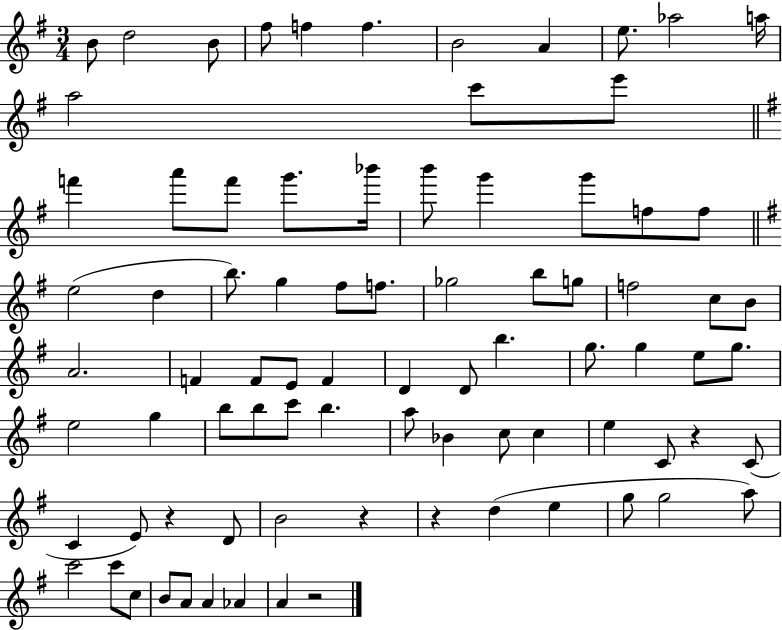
B4/e D5/h B4/e F#5/e F5/q F5/q. B4/h A4/q E5/e. Ab5/h A5/s A5/h C6/e E6/e F6/q A6/e F6/e G6/e. Bb6/s B6/e G6/q G6/e F5/e F5/e E5/h D5/q B5/e. G5/q F#5/e F5/e. Gb5/h B5/e G5/e F5/h C5/e B4/e A4/h. F4/q F4/e E4/e F4/q D4/q D4/e B5/q. G5/e. G5/q E5/e G5/e. E5/h G5/q B5/e B5/e C6/e B5/q. A5/e Bb4/q C5/e C5/q E5/q C4/e R/q C4/e C4/q E4/e R/q D4/e B4/h R/q R/q D5/q E5/q G5/e G5/h A5/e C6/h C6/e C5/e B4/e A4/e A4/q Ab4/q A4/q R/h